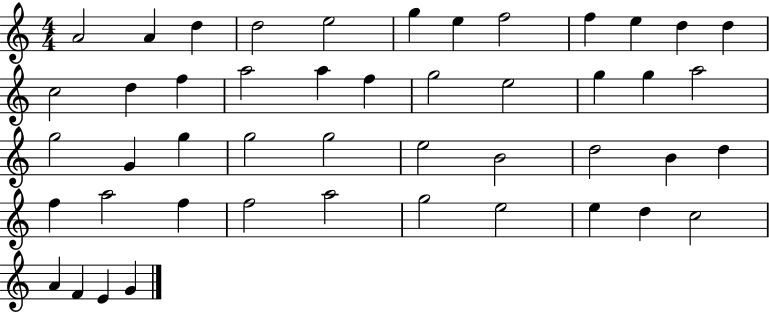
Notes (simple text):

A4/h A4/q D5/q D5/h E5/h G5/q E5/q F5/h F5/q E5/q D5/q D5/q C5/h D5/q F5/q A5/h A5/q F5/q G5/h E5/h G5/q G5/q A5/h G5/h G4/q G5/q G5/h G5/h E5/h B4/h D5/h B4/q D5/q F5/q A5/h F5/q F5/h A5/h G5/h E5/h E5/q D5/q C5/h A4/q F4/q E4/q G4/q